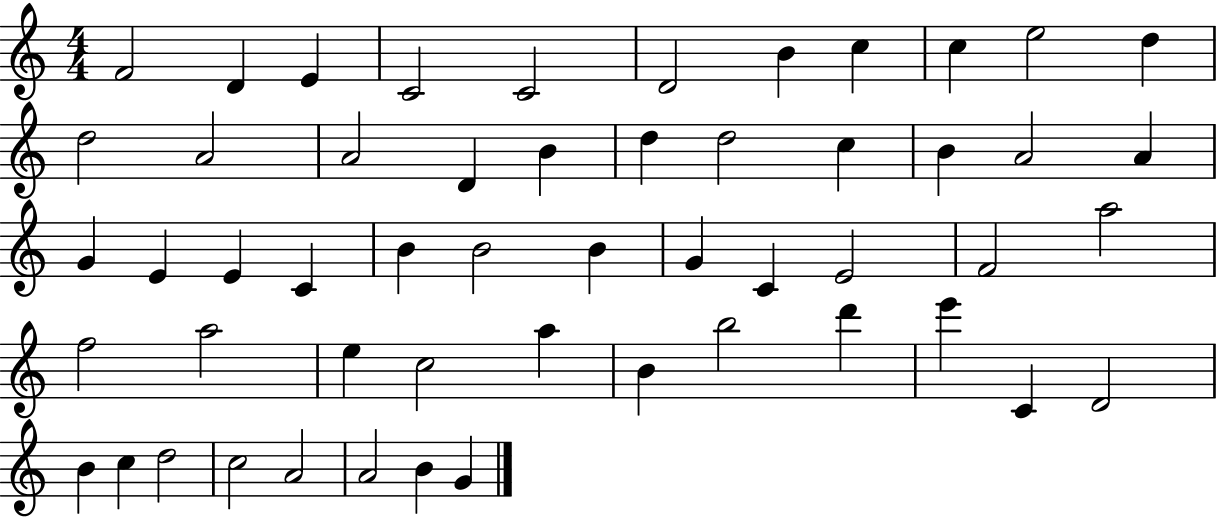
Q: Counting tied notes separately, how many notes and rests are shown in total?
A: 53